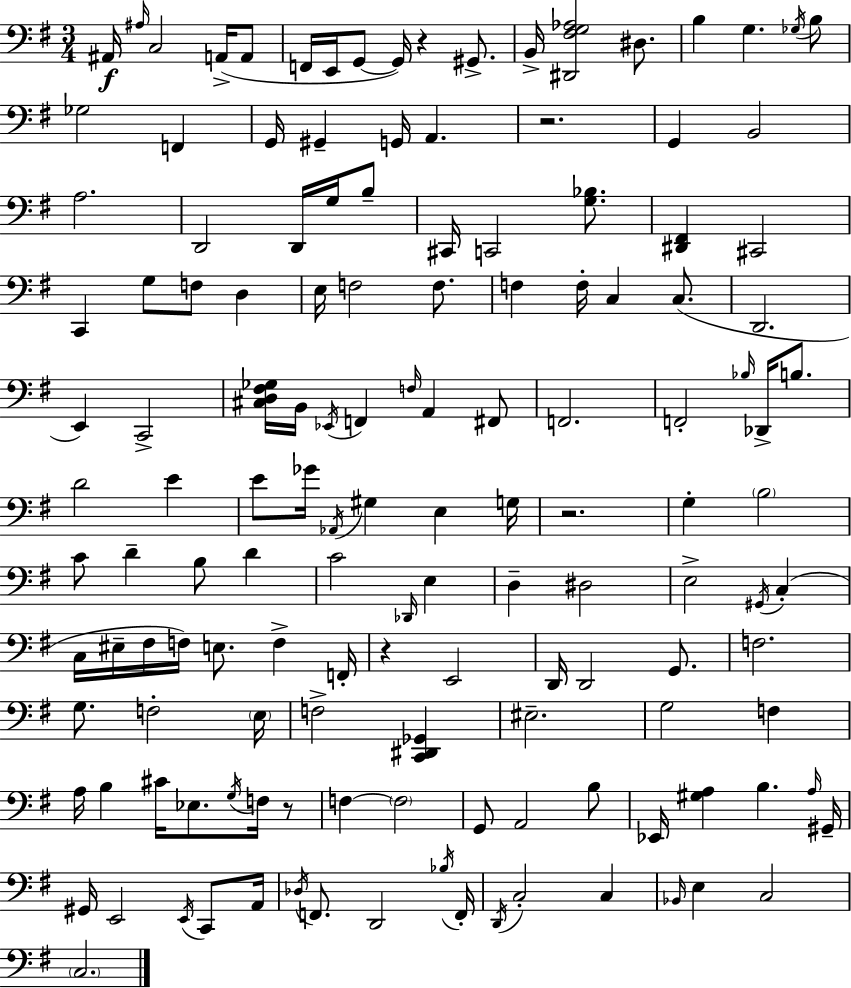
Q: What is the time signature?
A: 3/4